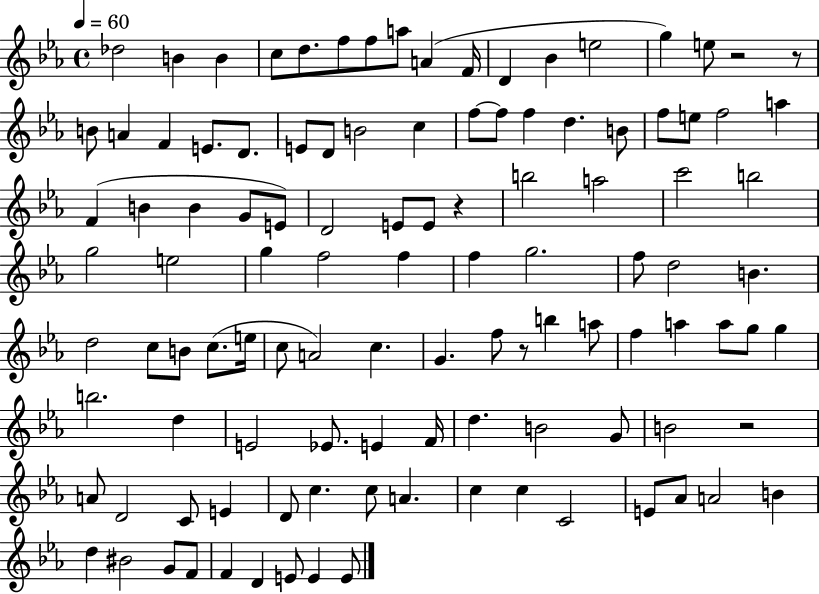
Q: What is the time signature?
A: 4/4